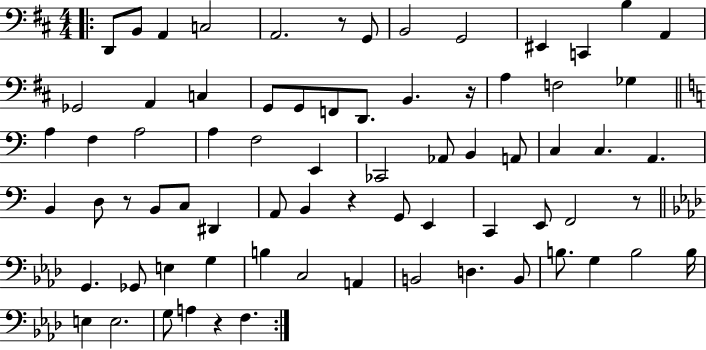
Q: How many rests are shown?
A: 6